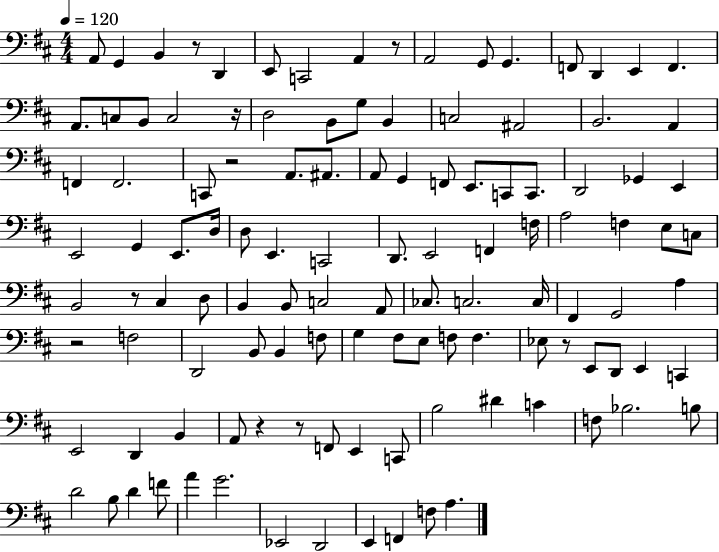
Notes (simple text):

A2/e G2/q B2/q R/e D2/q E2/e C2/h A2/q R/e A2/h G2/e G2/q. F2/e D2/q E2/q F2/q. A2/e. C3/e B2/e C3/h R/s D3/h B2/e G3/e B2/q C3/h A#2/h B2/h. A2/q F2/q F2/h. C2/e R/h A2/e. A#2/e. A2/e G2/q F2/e E2/e. C2/e C2/e. D2/h Gb2/q E2/q E2/h G2/q E2/e. D3/s D3/e E2/q. C2/h D2/e. E2/h F2/q F3/s A3/h F3/q E3/e C3/e B2/h R/e C#3/q D3/e B2/q B2/e C3/h A2/e Cb3/e. C3/h. C3/s F#2/q G2/h A3/q R/h F3/h D2/h B2/e B2/q F3/e G3/q F#3/e E3/e F3/e F3/q. Eb3/e R/e E2/e D2/e E2/q C2/q E2/h D2/q B2/q A2/e R/q R/e F2/e E2/q C2/e B3/h D#4/q C4/q F3/e Bb3/h. B3/e D4/h B3/e D4/q F4/e A4/q G4/h. Eb2/h D2/h E2/q F2/q F3/e A3/q.